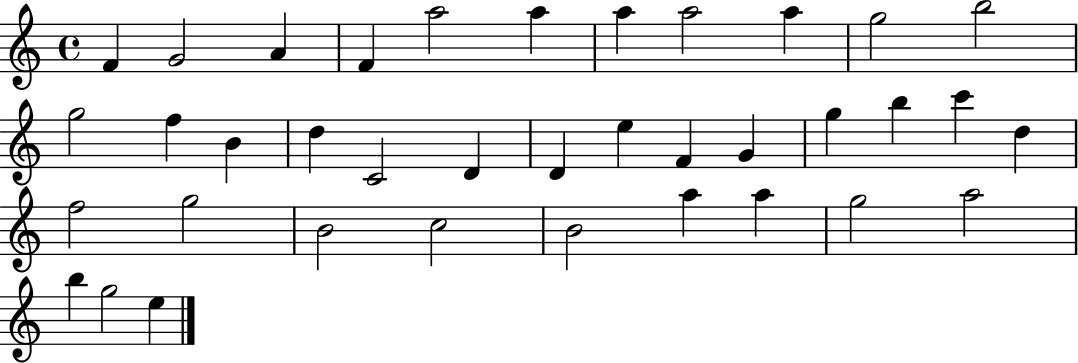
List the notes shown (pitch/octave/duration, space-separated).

F4/q G4/h A4/q F4/q A5/h A5/q A5/q A5/h A5/q G5/h B5/h G5/h F5/q B4/q D5/q C4/h D4/q D4/q E5/q F4/q G4/q G5/q B5/q C6/q D5/q F5/h G5/h B4/h C5/h B4/h A5/q A5/q G5/h A5/h B5/q G5/h E5/q